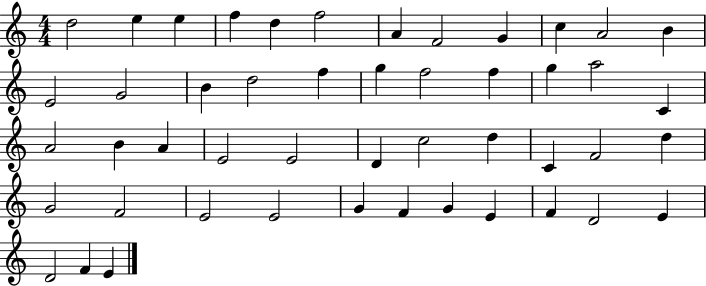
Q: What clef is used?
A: treble